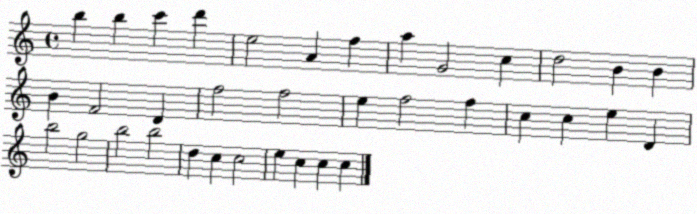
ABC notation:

X:1
T:
M:C
L:1/8
K:C
b2 b2 c'2 d'2 | e4 A2 f2 | a2 G4 c2 | d4 B2 B2 |
B2 F4 D2 | f4 f4 | e2 f4 f2 | c2 c2 e2 D2 |
b4 g4 | b4 b4 | d2 c2 c4 | e2 c2 c2 c2 |]